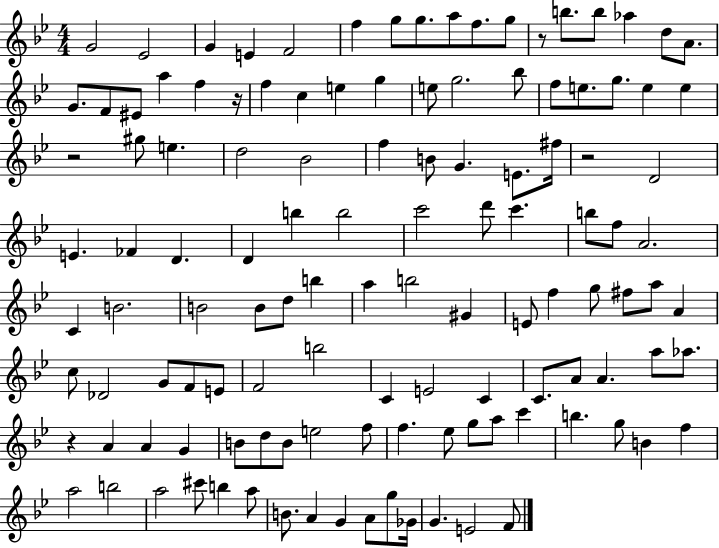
{
  \clef treble
  \numericTimeSignature
  \time 4/4
  \key bes \major
  g'2 ees'2 | g'4 e'4 f'2 | f''4 g''8 g''8. a''8 f''8. g''8 | r8 b''8. b''8 aes''4 d''8 a'8. | \break g'8. f'8 eis'8 a''4 f''4 r16 | f''4 c''4 e''4 g''4 | e''8 g''2. bes''8 | f''8 e''8. g''8. e''4 e''4 | \break r2 gis''8 e''4. | d''2 bes'2 | f''4 b'8 g'4. e'8. fis''16 | r2 d'2 | \break e'4. fes'4 d'4. | d'4 b''4 b''2 | c'''2 d'''8 c'''4. | b''8 f''8 a'2. | \break c'4 b'2. | b'2 b'8 d''8 b''4 | a''4 b''2 gis'4 | e'8 f''4 g''8 fis''8 a''8 a'4 | \break c''8 des'2 g'8 f'8 e'8 | f'2 b''2 | c'4 e'2 c'4 | c'8. a'8 a'4. a''8 aes''8. | \break r4 a'4 a'4 g'4 | b'8 d''8 b'8 e''2 f''8 | f''4. ees''8 g''8 a''8 c'''4 | b''4. g''8 b'4 f''4 | \break a''2 b''2 | a''2 cis'''8 b''4 a''8 | b'8. a'4 g'4 a'8 g''8 ges'16 | g'4. e'2 f'8 | \break \bar "|."
}